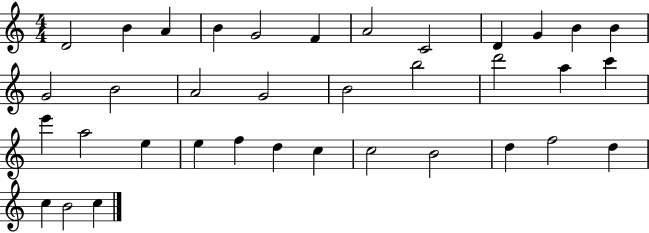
{
  \clef treble
  \numericTimeSignature
  \time 4/4
  \key c \major
  d'2 b'4 a'4 | b'4 g'2 f'4 | a'2 c'2 | d'4 g'4 b'4 b'4 | \break g'2 b'2 | a'2 g'2 | b'2 b''2 | d'''2 a''4 c'''4 | \break e'''4 a''2 e''4 | e''4 f''4 d''4 c''4 | c''2 b'2 | d''4 f''2 d''4 | \break c''4 b'2 c''4 | \bar "|."
}